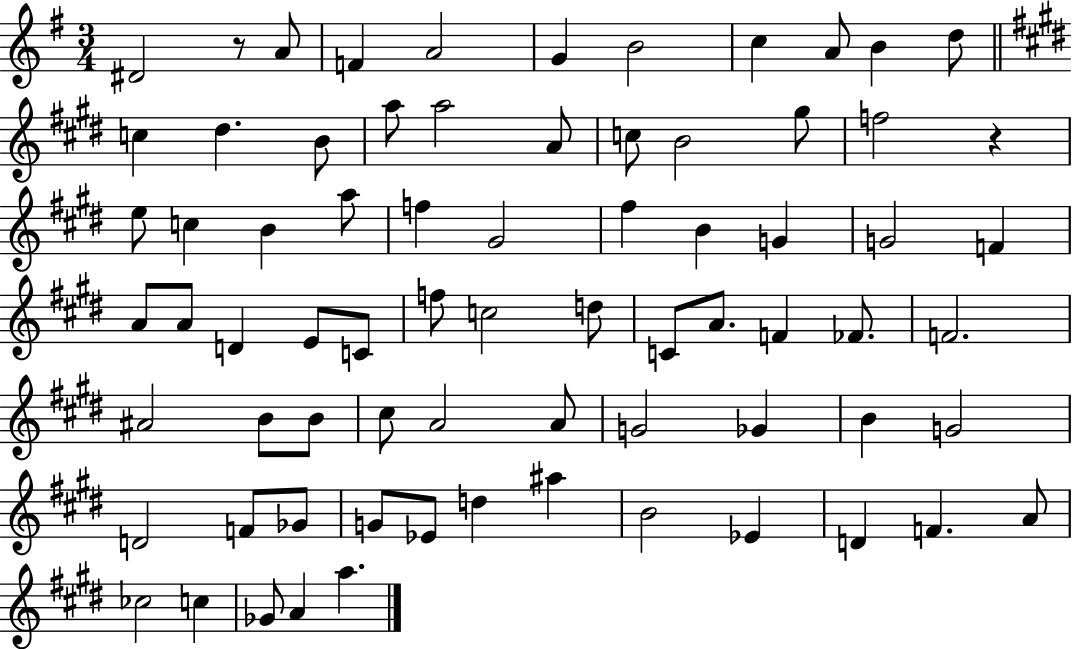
X:1
T:
M:3/4
L:1/8
K:G
^D4 z A | =F2 A4 | G2 B4 | c2 A B2 d ||
K:E
=c2 d3 B | a a4 A | =c B4 g | =f4 z2 |
e =c2 B2 a | =f2 G4 | f2 B2 =G2 | =G4 =F2 |
A A =D2 E =C | =f =c4 =d | =C A3/2 =F2 _F3/2 | =F6 |
^A4 B B | c A4 A | =G4 _G2 | B2 =G4 |
=D4 =F _G | =G _E =d2 ^a2 | B4 _E2 | =D2 =F3 A |
_c4 =c2 | _G A2 a3 |]